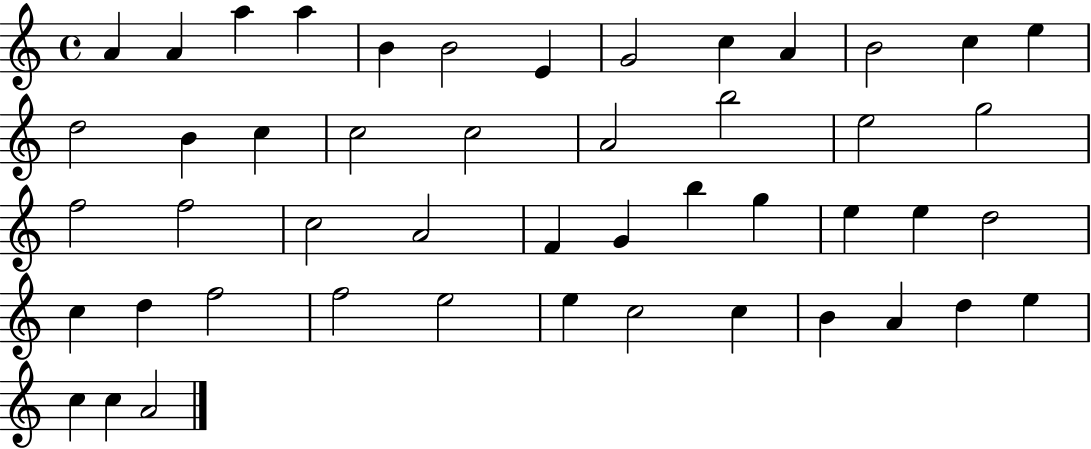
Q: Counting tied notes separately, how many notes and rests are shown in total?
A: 48